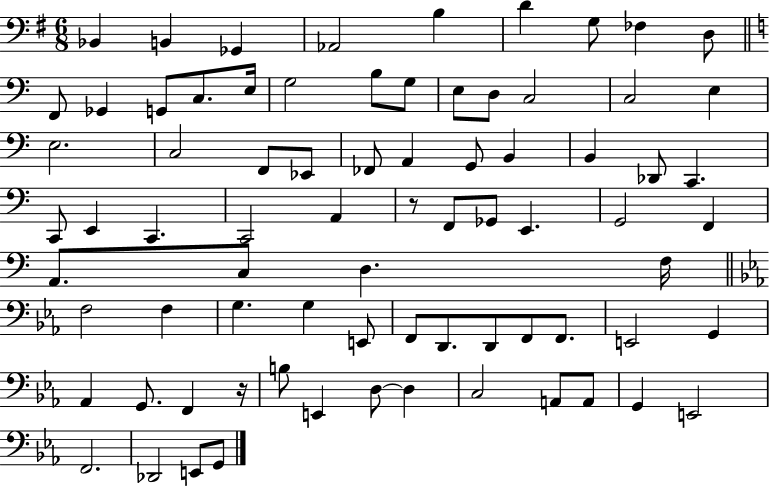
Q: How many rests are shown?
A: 2